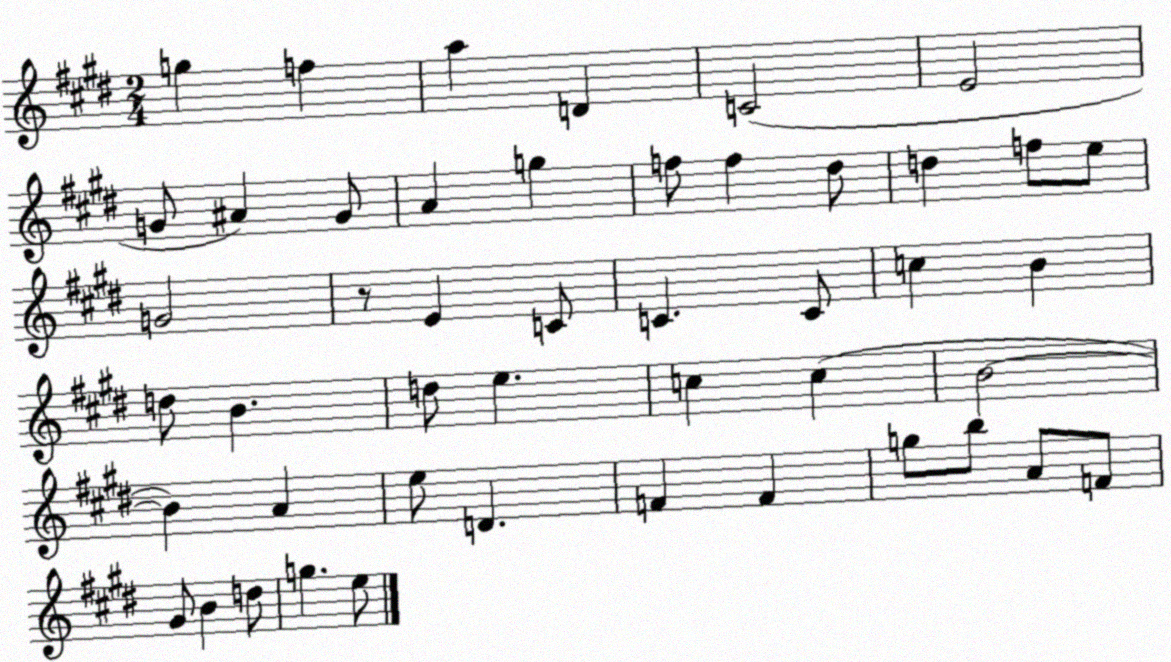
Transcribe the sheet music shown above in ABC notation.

X:1
T:
M:2/4
L:1/8
K:E
=g2 =f2 | a2 =D2 | (=C4 | E4 |
=G ^A2) =G | A2 =g2 | =f =f2 d | =d2 =f e |
=G4 | z E2 =C | =C3 =C | =c2 B2 |
=d B3 | =d e3 | =c2 (=c2 | B4- |
B2) A2 | e =D3 | =F2 =F2 | =g b A =F |
G B2 =d | =g3 e |]